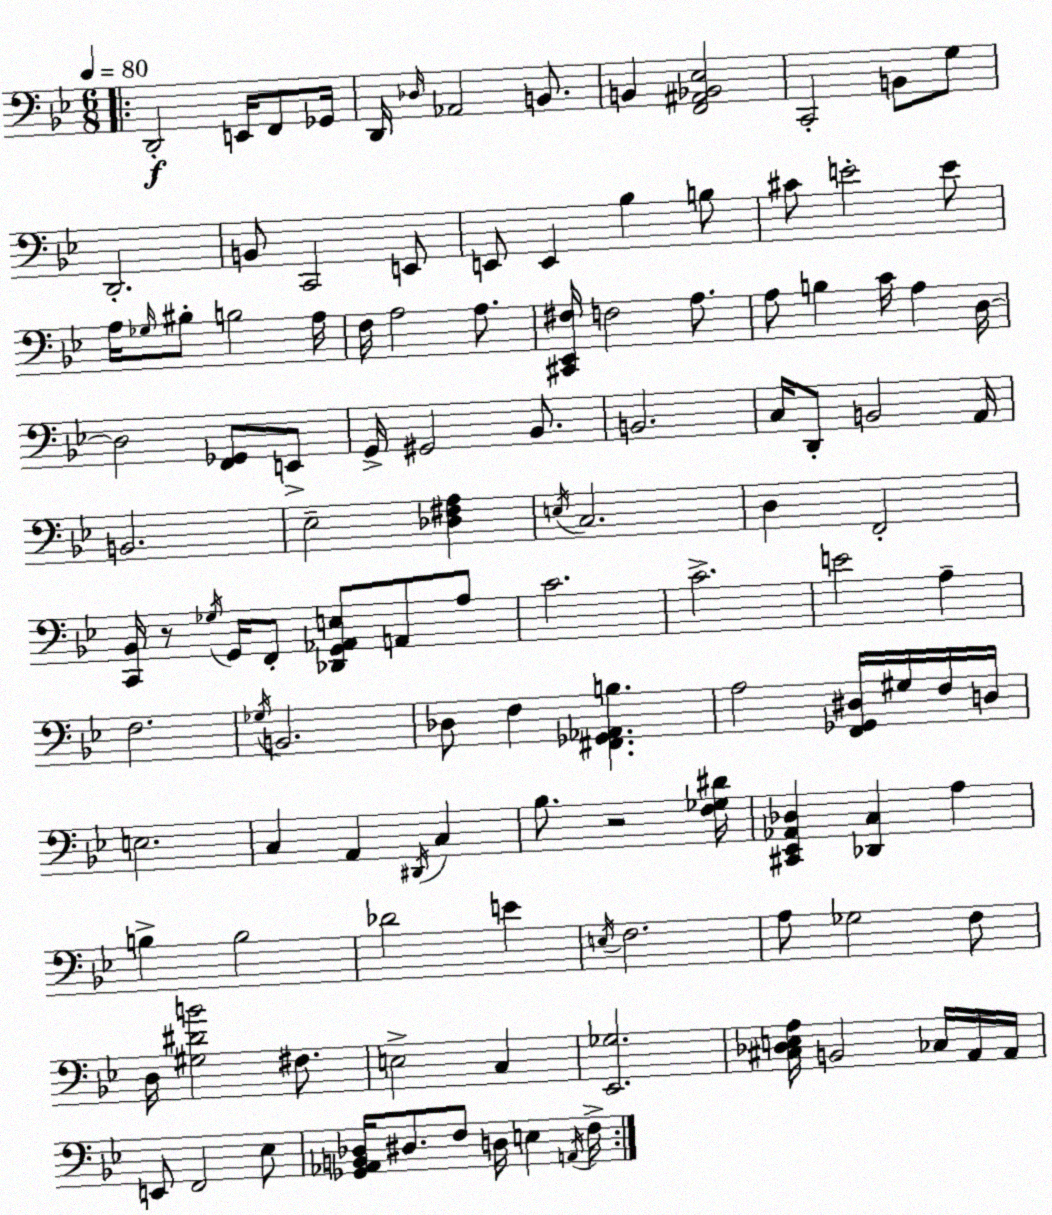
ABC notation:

X:1
T:
M:6/8
L:1/8
Q:1/4=80
K:Gm clef=bass
|: !f!.D,,4 =E,,/2 F,, _G,,/2 | D,,/2 {_D,/2} _A,,4 =B,,3/2 | =B,,2 [F,,^A,,_B,,E,]4 | .C,,4 =B,, G, |
.D,,6 | =B,, C,,4 =E,, | =E,, =E,,2 B,2 =B, | ^C .=E4 =E |
A,/2 {_G,/2} .^B, =B,4 A,/2 | F,/2 A,4 A,3/2 | [^C,,E,,^F,]/2 =F,4 A,3/2 | A, =B,2 C/2 A,2 D,/2- |
D,4 [F,,_G,,] !accent!=E,, | !accent!G,,/2 ^G,,4 B,,3/2 | =B,,6 | C,/2 .D,, =B,,4 A,,/2 |
=B,,6 | !tenuto!E,4 [_D,^F,A,]2 | {/=E,/2} C,6 | D,2 .F,,4 |
[C,,B,,]/2 z {/_G,/2} =G,,/2 .F,, [_D,,=G,,_A,,=E,] =A,, =A, | C6 | !accent!C6 | =E4 !tenuto!A,2 |
F,6 | {/_G,/2} =B,,6 | _D, F,2 [^F,,_G,,_A,,=B,]3 | A,4 [F,,_G,,^D,]/2 ^G,/2 F,/2 =D,/2 |
=E,6 | C,2 A,,2 {/^D,,/2} C,2 | B,3/2 z4 [F,_G,^D]/2 | [^C,,E,,_A,,_D,]2 [_D,,=C,]2 =A,2 |
!accent!=B,2 =B,4 | _D4 =E2 | {/=E,/2} F,6 | A, _G,4 F, |
D,/2 [^G,^D=B]4 ^F,3/2 | !accent!=E,4 C,2 | [E,,_G,]6 | [^C,_D,=E,A,]/2 =B,,4 _C,/2 A,,/2 A,,/2 |
=E,, F,,4 _E, | [_G,,_A,,=B,,_D,]/2 ^D,3/2 F, =D,/2 =E,2 {/=A,,/2} !accent!F,/2 :|